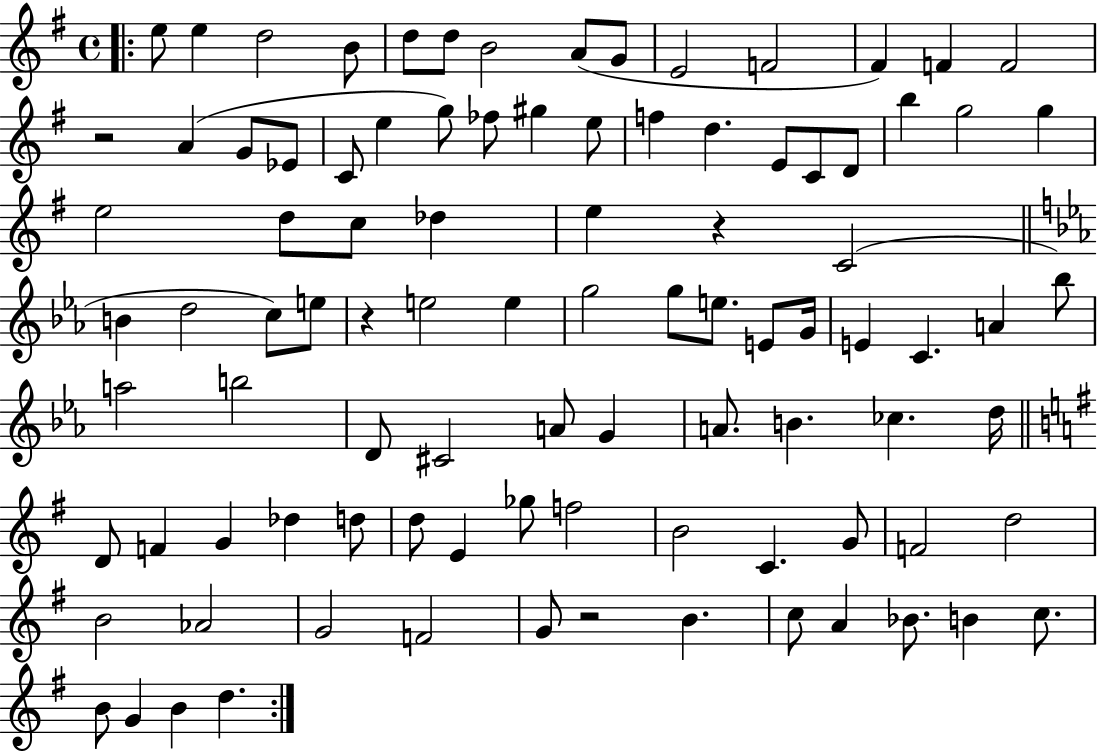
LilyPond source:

{
  \clef treble
  \time 4/4
  \defaultTimeSignature
  \key g \major
  \repeat volta 2 { \bar ".|:" e''8 e''4 d''2 b'8 | d''8 d''8 b'2 a'8( g'8 | e'2 f'2 | fis'4) f'4 f'2 | \break r2 a'4( g'8 ees'8 | c'8 e''4 g''8) fes''8 gis''4 e''8 | f''4 d''4. e'8 c'8 d'8 | b''4 g''2 g''4 | \break e''2 d''8 c''8 des''4 | e''4 r4 c'2( | \bar "||" \break \key c \minor b'4 d''2 c''8) e''8 | r4 e''2 e''4 | g''2 g''8 e''8. e'8 g'16 | e'4 c'4. a'4 bes''8 | \break a''2 b''2 | d'8 cis'2 a'8 g'4 | a'8. b'4. ces''4. d''16 | \bar "||" \break \key e \minor d'8 f'4 g'4 des''4 d''8 | d''8 e'4 ges''8 f''2 | b'2 c'4. g'8 | f'2 d''2 | \break b'2 aes'2 | g'2 f'2 | g'8 r2 b'4. | c''8 a'4 bes'8. b'4 c''8. | \break b'8 g'4 b'4 d''4. | }
}